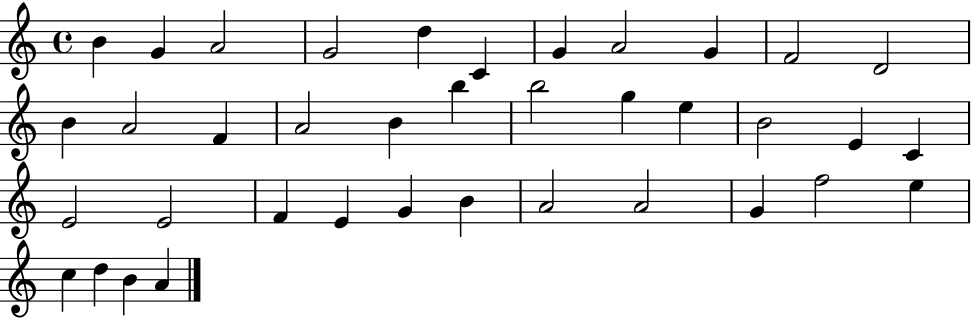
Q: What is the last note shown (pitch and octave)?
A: A4